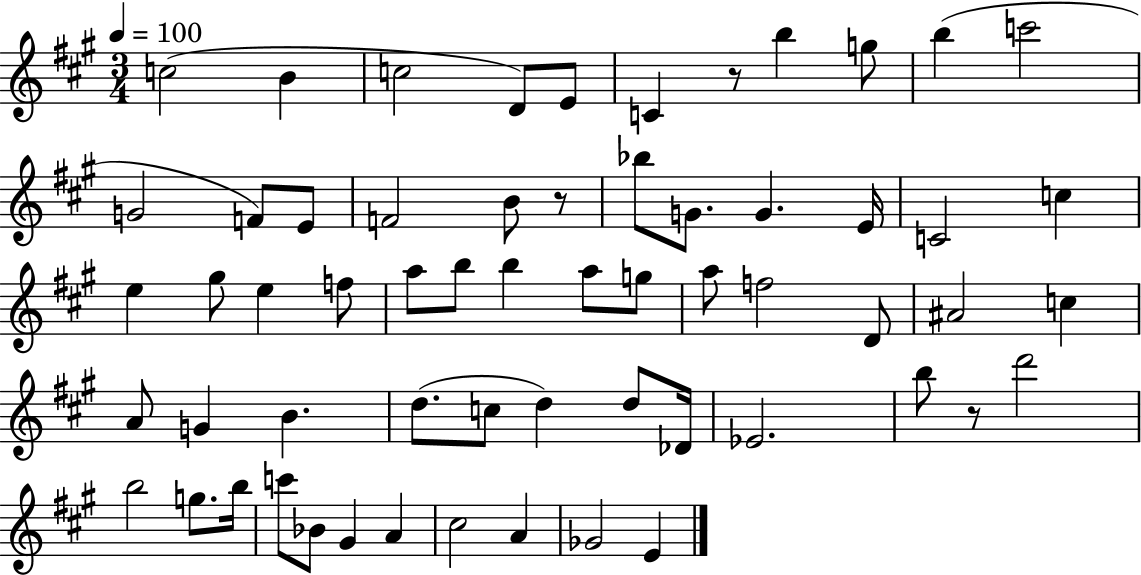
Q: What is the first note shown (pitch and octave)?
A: C5